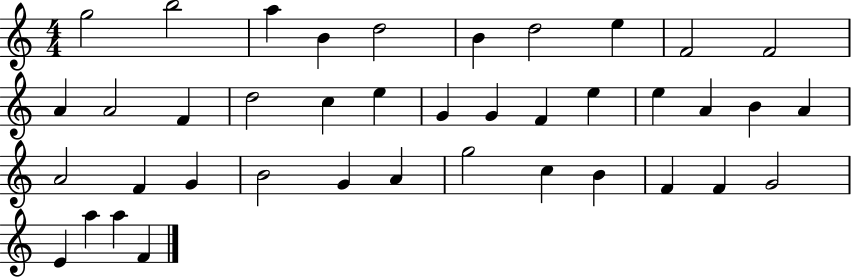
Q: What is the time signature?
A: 4/4